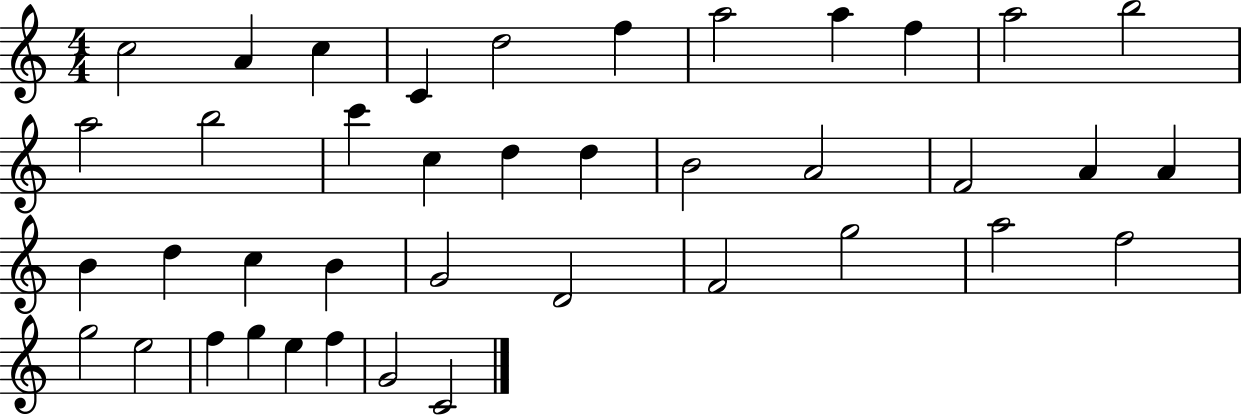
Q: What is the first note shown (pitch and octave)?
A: C5